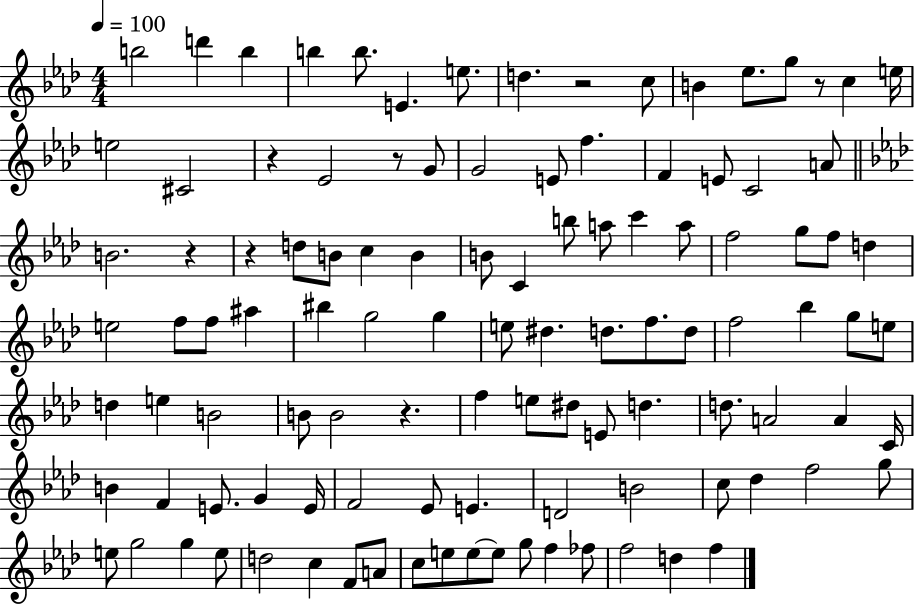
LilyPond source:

{
  \clef treble
  \numericTimeSignature
  \time 4/4
  \key aes \major
  \tempo 4 = 100
  b''2 d'''4 b''4 | b''4 b''8. e'4. e''8. | d''4. r2 c''8 | b'4 ees''8. g''8 r8 c''4 e''16 | \break e''2 cis'2 | r4 ees'2 r8 g'8 | g'2 e'8 f''4. | f'4 e'8 c'2 a'8 | \break \bar "||" \break \key aes \major b'2. r4 | r4 d''8 b'8 c''4 b'4 | b'8 c'4 b''8 a''8 c'''4 a''8 | f''2 g''8 f''8 d''4 | \break e''2 f''8 f''8 ais''4 | bis''4 g''2 g''4 | e''8 dis''4. d''8. f''8. d''8 | f''2 bes''4 g''8 e''8 | \break d''4 e''4 b'2 | b'8 b'2 r4. | f''4 e''8 dis''8 e'8 d''4. | d''8. a'2 a'4 c'16 | \break b'4 f'4 e'8. g'4 e'16 | f'2 ees'8 e'4. | d'2 b'2 | c''8 des''4 f''2 g''8 | \break e''8 g''2 g''4 e''8 | d''2 c''4 f'8 a'8 | c''8 e''8 e''8~ e''8 g''8 f''4 fes''8 | f''2 d''4 f''4 | \break \bar "|."
}